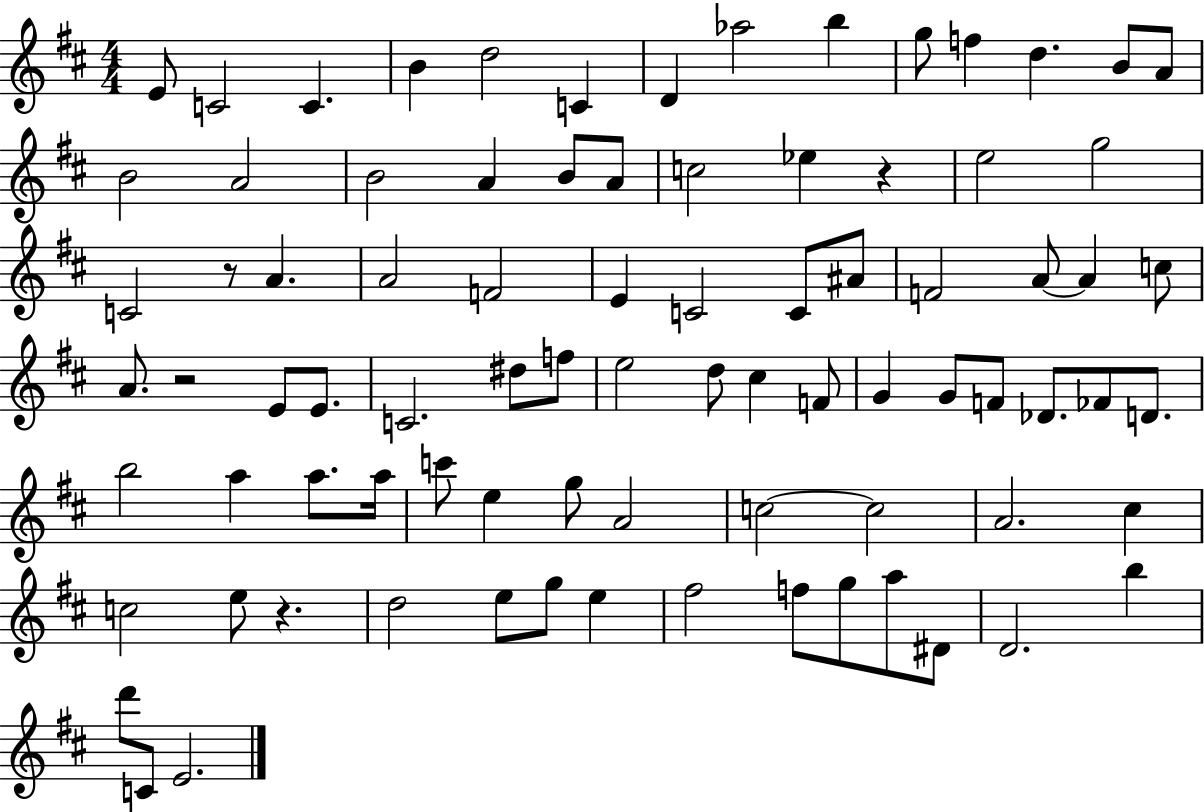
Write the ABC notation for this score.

X:1
T:
M:4/4
L:1/8
K:D
E =C4 =C3 | B2 d4 =C2 | D2 _a4 b2 | g =f2 d3 B A |
B4 A4 | B4 A2 B A | =c4 _e2 z2 | e4 g4 |
=C4 z A3 | A4 =F4 | E2 =C4 =C ^A | =F4 A- A2 =c |
A3/2 z4 E E3/2 | =C6 ^d =f | e4 d c2 =F | G2 G =F _D3/2 _F =D3/2 |
b4 a2 a3/2 a/2 | =c' e2 g A4 | =c4- =c4 | A6 c2 |
=c4 e z3 | d4 e g e2 | f4 =f g a ^D | D6 b2 |
d' =C E6 |]